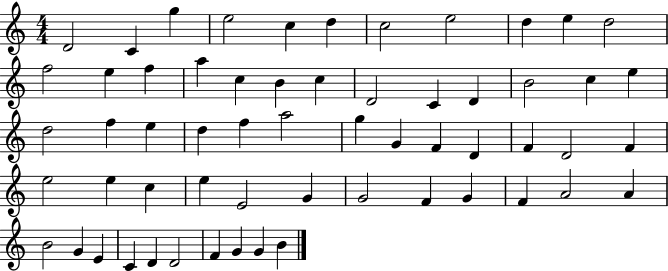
D4/h C4/q G5/q E5/h C5/q D5/q C5/h E5/h D5/q E5/q D5/h F5/h E5/q F5/q A5/q C5/q B4/q C5/q D4/h C4/q D4/q B4/h C5/q E5/q D5/h F5/q E5/q D5/q F5/q A5/h G5/q G4/q F4/q D4/q F4/q D4/h F4/q E5/h E5/q C5/q E5/q E4/h G4/q G4/h F4/q G4/q F4/q A4/h A4/q B4/h G4/q E4/q C4/q D4/q D4/h F4/q G4/q G4/q B4/q